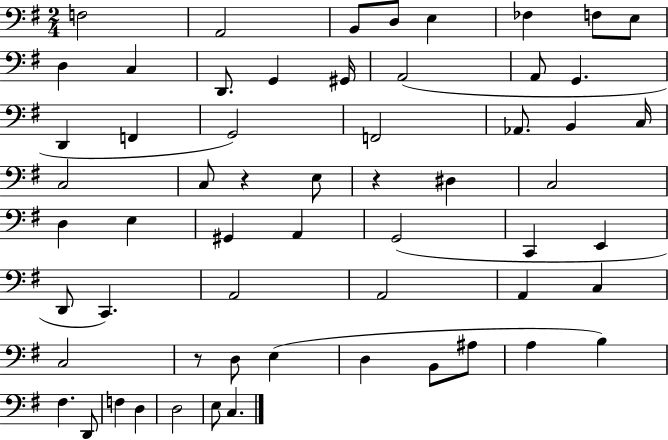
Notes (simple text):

F3/h A2/h B2/e D3/e E3/q Fb3/q F3/e E3/e D3/q C3/q D2/e. G2/q G#2/s A2/h A2/e G2/q. D2/q F2/q G2/h F2/h Ab2/e. B2/q C3/s C3/h C3/e R/q E3/e R/q D#3/q C3/h D3/q E3/q G#2/q A2/q G2/h C2/q E2/q D2/e C2/q. A2/h A2/h A2/q C3/q C3/h R/e D3/e E3/q D3/q B2/e A#3/e A3/q B3/q F#3/q. D2/e F3/q D3/q D3/h E3/e C3/q.